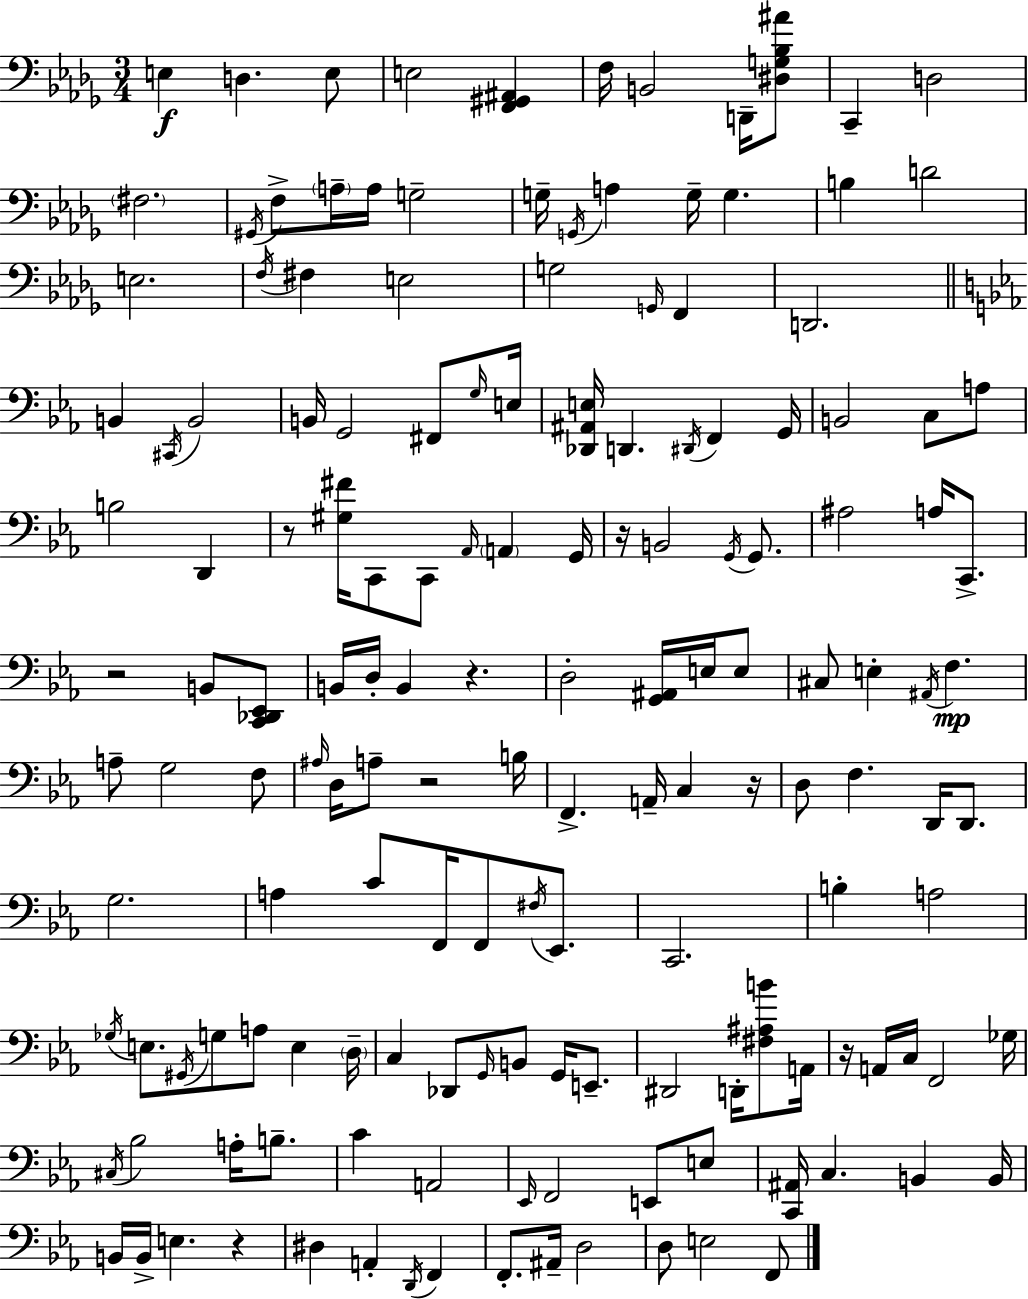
E3/q D3/q. E3/e E3/h [F2,G#2,A#2]/q F3/s B2/h D2/s [D#3,G3,Bb3,A#4]/e C2/q D3/h F#3/h. {G#2/s} F3/e A3/s A3/s G3/h G3/s {G2/s} A3/q G3/s G3/q. B3/q D4/h E3/h. {F3/s} F#3/q E3/h G3/h {G2/s} F2/q D2/h. B2/q {C#2/s} B2/h B2/s G2/h F#2/e {G3/s} E3/s [Db2,A#2,E3]/s D2/q. {D#2/s} F2/q G2/s B2/h C3/e A3/e B3/h D2/q R/e [G#3,F#4]/s C2/e C2/e {Ab2/s} A2/q G2/s R/s B2/h {G2/s} G2/e. A#3/h A3/s C2/e. R/h B2/e [C2,Db2,Eb2]/e B2/s D3/s B2/q R/q. D3/h [G2,A#2]/s E3/s E3/e C#3/e E3/q {A#2/s} F3/q. A3/e G3/h F3/e {A#3/s} D3/s A3/e R/h B3/s F2/q. A2/s C3/q R/s D3/e F3/q. D2/s D2/e. G3/h. A3/q C4/e F2/s F2/e {F#3/s} Eb2/e. C2/h. B3/q A3/h {Gb3/s} E3/e. {G#2/s} G3/e A3/e E3/q D3/s C3/q Db2/e {G2/s} B2/e G2/s E2/e. D#2/h D2/s [F#3,A#3,B4]/e A2/s R/s A2/s C3/s F2/h Gb3/s {C#3/s} Bb3/h A3/s B3/e. C4/q A2/h {Eb2/s} F2/h E2/e E3/e [C2,A#2]/s C3/q. B2/q B2/s B2/s B2/s E3/q. R/q D#3/q A2/q {D2/s} F2/q F2/e. A#2/s D3/h D3/e E3/h F2/e